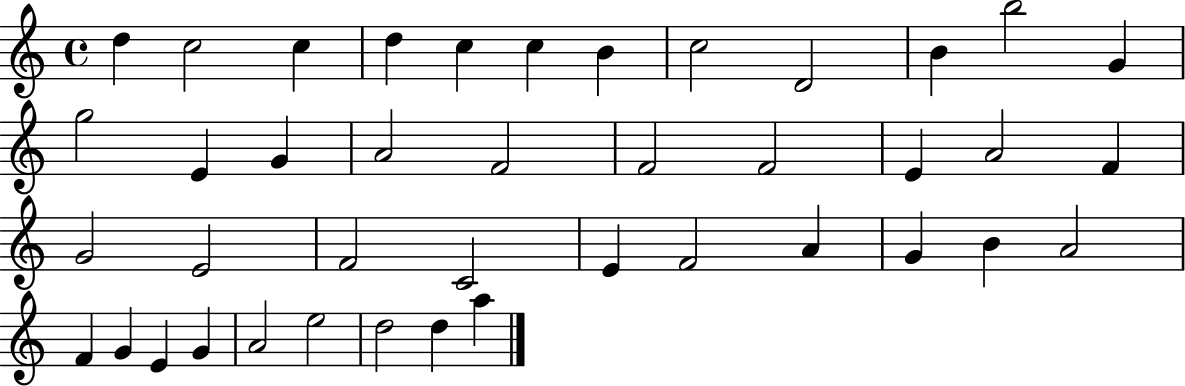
{
  \clef treble
  \time 4/4
  \defaultTimeSignature
  \key c \major
  d''4 c''2 c''4 | d''4 c''4 c''4 b'4 | c''2 d'2 | b'4 b''2 g'4 | \break g''2 e'4 g'4 | a'2 f'2 | f'2 f'2 | e'4 a'2 f'4 | \break g'2 e'2 | f'2 c'2 | e'4 f'2 a'4 | g'4 b'4 a'2 | \break f'4 g'4 e'4 g'4 | a'2 e''2 | d''2 d''4 a''4 | \bar "|."
}